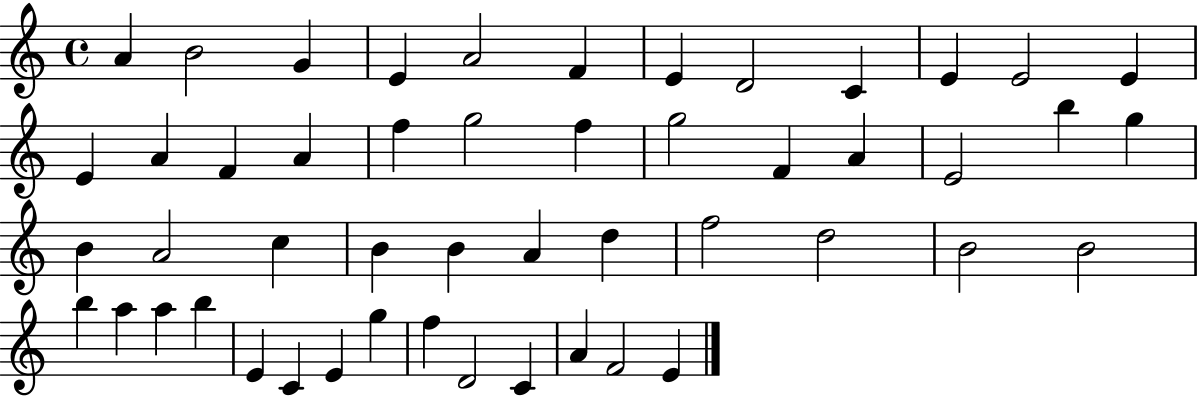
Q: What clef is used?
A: treble